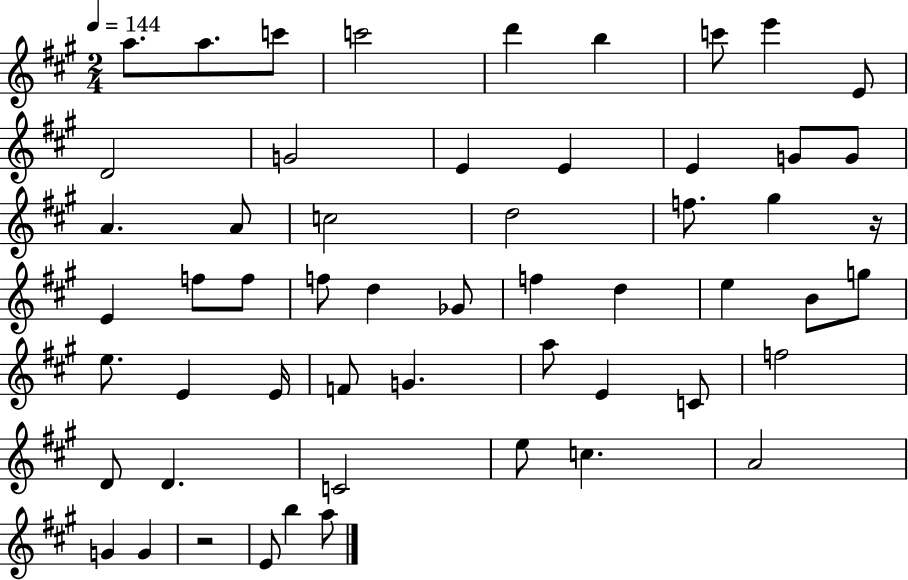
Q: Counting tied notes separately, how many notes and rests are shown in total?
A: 55